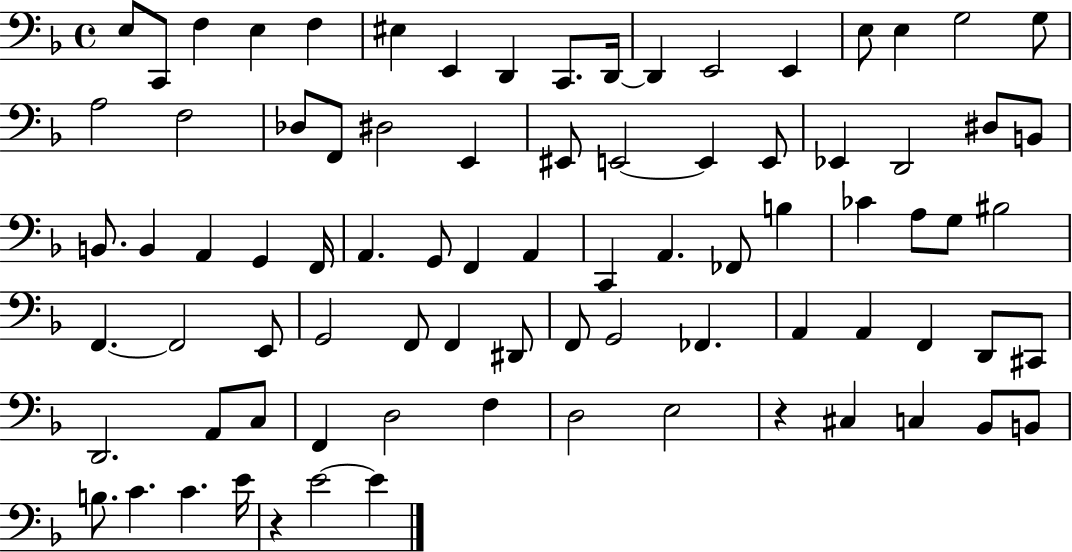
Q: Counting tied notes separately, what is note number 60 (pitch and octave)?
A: A2